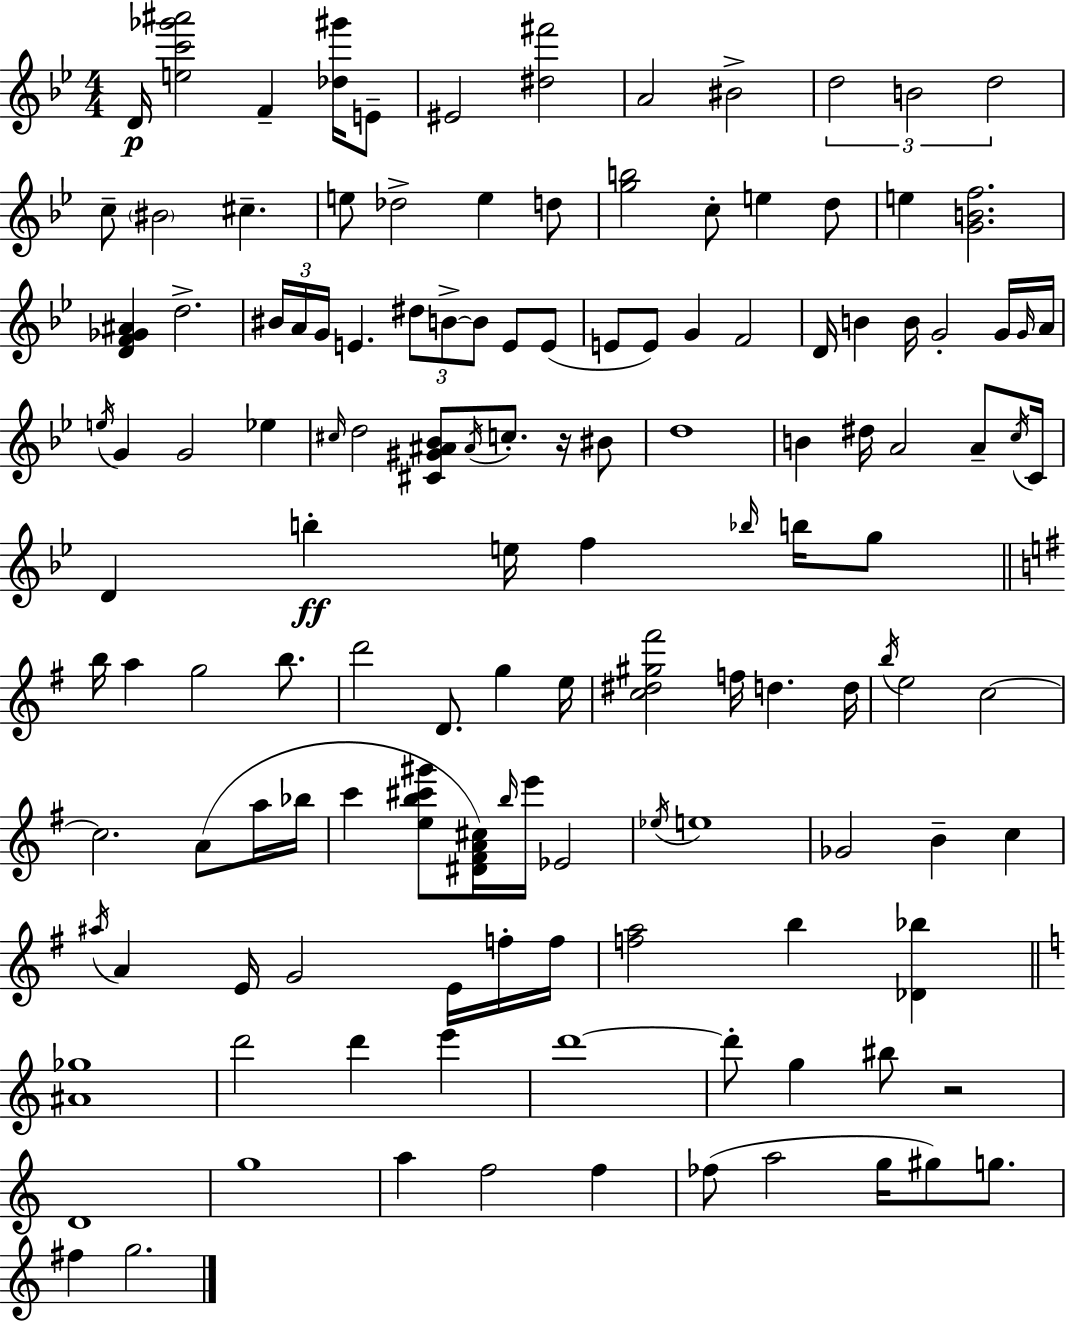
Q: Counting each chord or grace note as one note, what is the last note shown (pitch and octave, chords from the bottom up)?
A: G5